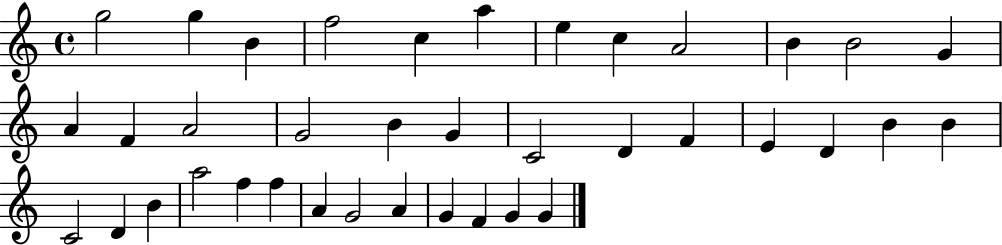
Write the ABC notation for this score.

X:1
T:
M:C
L:1/8
K:C
g4 g2 B2 | f4 c2 a2 | e2 c2 A4 | B2 B4 G2 |
A2 F2 A4 | G4 B2 G2 | C4 D2 F2 | E2 D2 B2 B2 |
C4 D2 B2 | a4 f2 f2 | A2 G4 A2 | G2 F2 G2 G2 |]